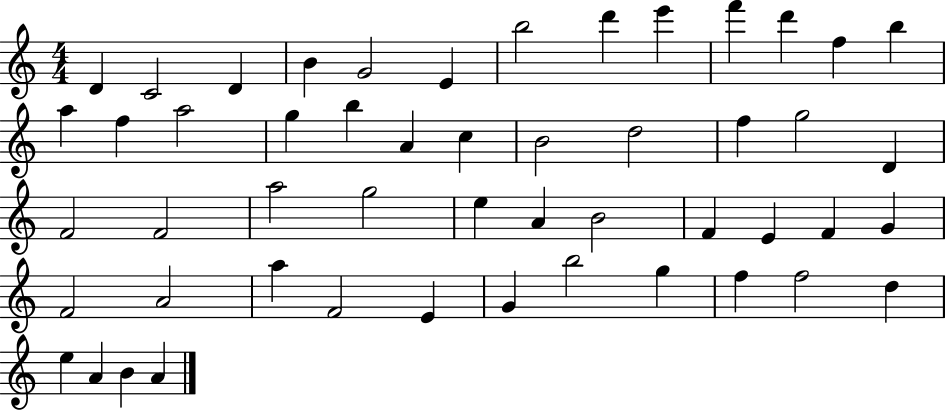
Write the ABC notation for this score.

X:1
T:
M:4/4
L:1/8
K:C
D2 C4 D2 | B2 G4 E2 | b4 d'2 e'2 | f'2 d'2 f2 b2 |
a2 f2 a4 | g2 b2 A2 c2 | B4 d4 | f2 g4 D2 |
F4 F4 | a4 g4 | e2 A2 B4 | F2 E2 F2 G2 |
F4 A4 | a2 F4 E2 | G2 b4 g2 | f2 f4 d2 |
e2 A2 B2 A2 |]